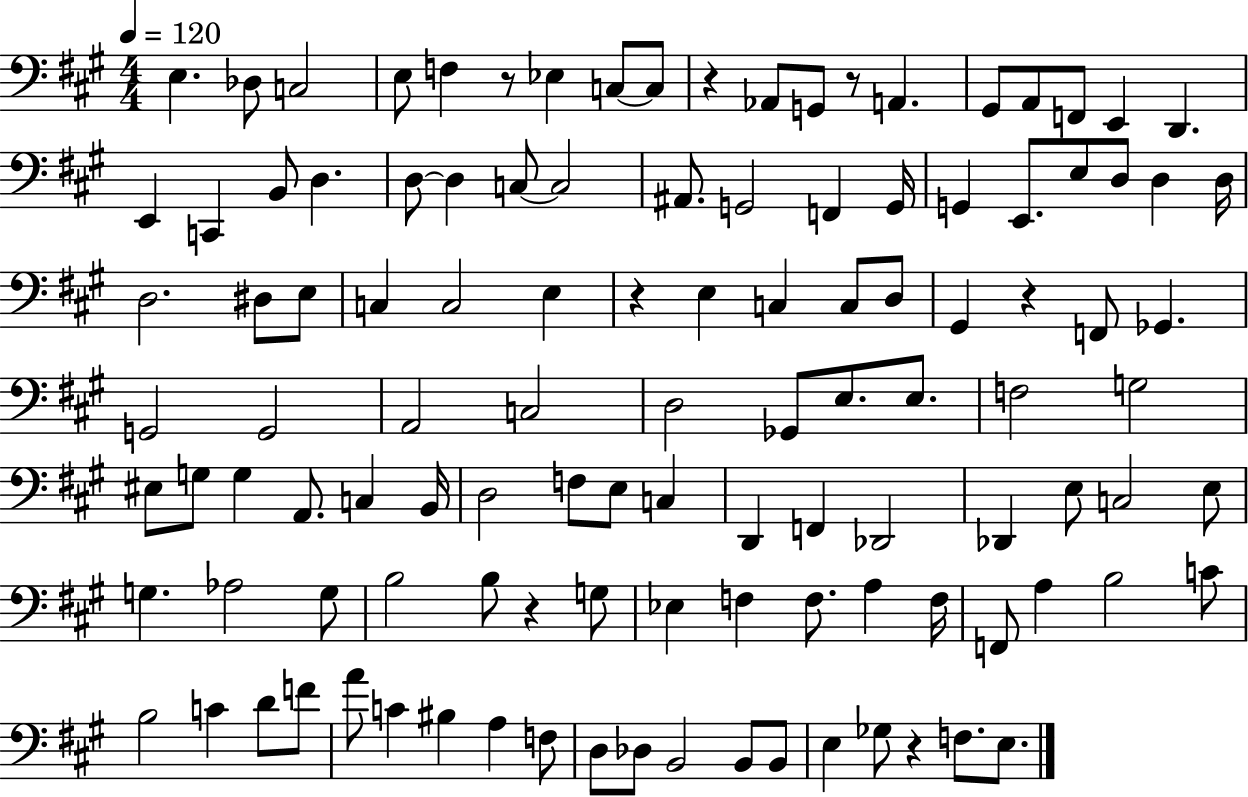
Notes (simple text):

E3/q. Db3/e C3/h E3/e F3/q R/e Eb3/q C3/e C3/e R/q Ab2/e G2/e R/e A2/q. G#2/e A2/e F2/e E2/q D2/q. E2/q C2/q B2/e D3/q. D3/e D3/q C3/e C3/h A#2/e. G2/h F2/q G2/s G2/q E2/e. E3/e D3/e D3/q D3/s D3/h. D#3/e E3/e C3/q C3/h E3/q R/q E3/q C3/q C3/e D3/e G#2/q R/q F2/e Gb2/q. G2/h G2/h A2/h C3/h D3/h Gb2/e E3/e. E3/e. F3/h G3/h E#3/e G3/e G3/q A2/e. C3/q B2/s D3/h F3/e E3/e C3/q D2/q F2/q Db2/h Db2/q E3/e C3/h E3/e G3/q. Ab3/h G3/e B3/h B3/e R/q G3/e Eb3/q F3/q F3/e. A3/q F3/s F2/e A3/q B3/h C4/e B3/h C4/q D4/e F4/e A4/e C4/q B#3/q A3/q F3/e D3/e Db3/e B2/h B2/e B2/e E3/q Gb3/e R/q F3/e. E3/e.